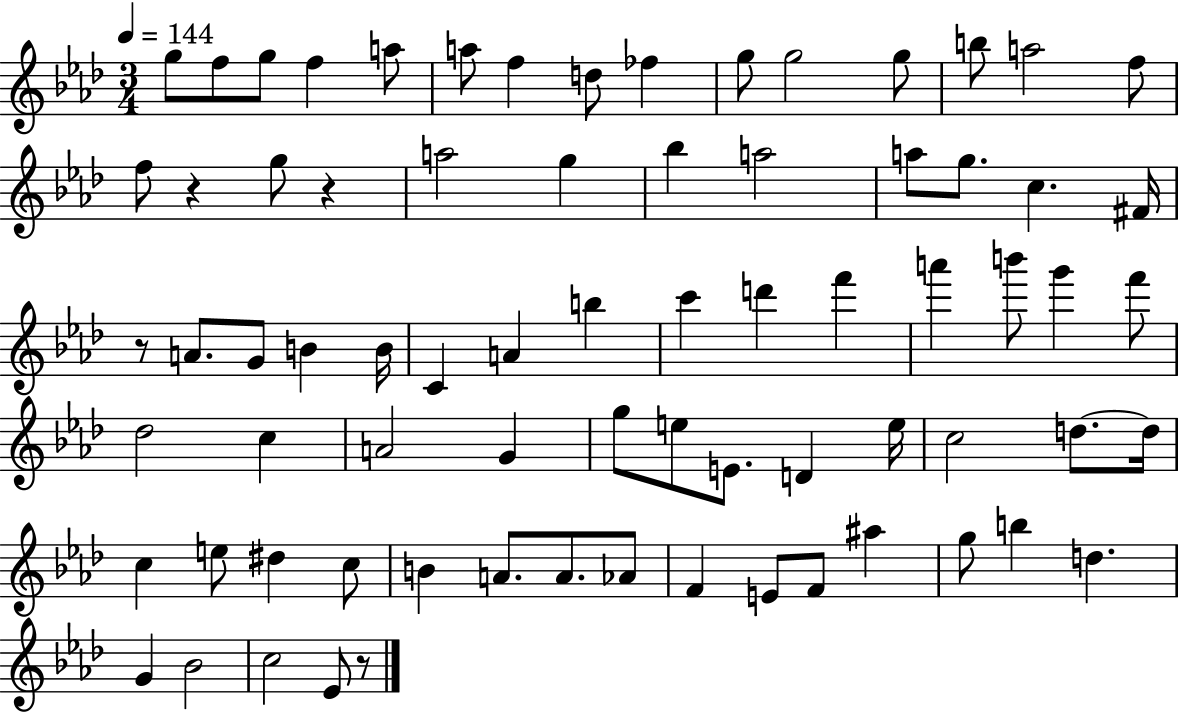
{
  \clef treble
  \numericTimeSignature
  \time 3/4
  \key aes \major
  \tempo 4 = 144
  g''8 f''8 g''8 f''4 a''8 | a''8 f''4 d''8 fes''4 | g''8 g''2 g''8 | b''8 a''2 f''8 | \break f''8 r4 g''8 r4 | a''2 g''4 | bes''4 a''2 | a''8 g''8. c''4. fis'16 | \break r8 a'8. g'8 b'4 b'16 | c'4 a'4 b''4 | c'''4 d'''4 f'''4 | a'''4 b'''8 g'''4 f'''8 | \break des''2 c''4 | a'2 g'4 | g''8 e''8 e'8. d'4 e''16 | c''2 d''8.~ d''16 | \break c''4 e''8 dis''4 c''8 | b'4 a'8. a'8. aes'8 | f'4 e'8 f'8 ais''4 | g''8 b''4 d''4. | \break g'4 bes'2 | c''2 ees'8 r8 | \bar "|."
}